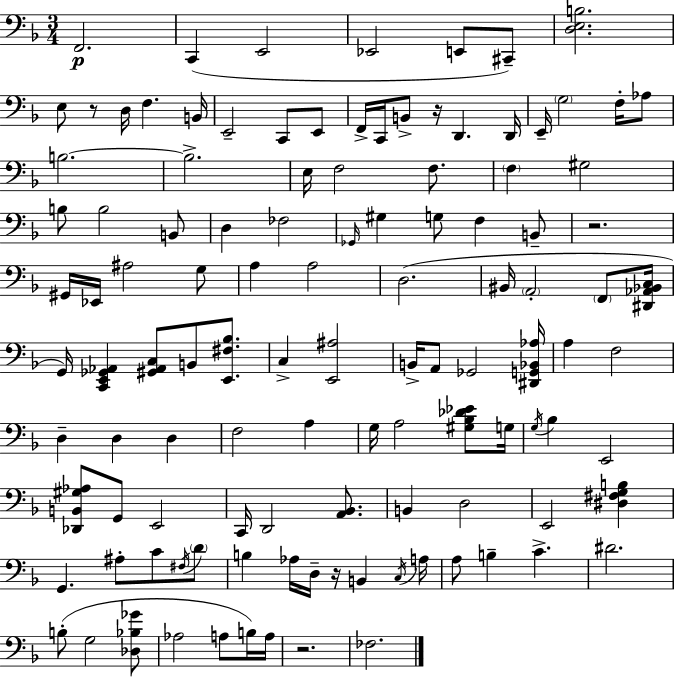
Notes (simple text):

F2/h. C2/q E2/h Eb2/h E2/e C#2/e [D3,E3,B3]/h. E3/e R/e D3/s F3/q. B2/s E2/h C2/e E2/e F2/s C2/s B2/e R/s D2/q. D2/s E2/s G3/h F3/s Ab3/e B3/h. B3/h. E3/s F3/h F3/e. F3/q G#3/h B3/e B3/h B2/e D3/q Fb3/h {Gb2/s} G#3/q G3/e F3/q B2/e R/h. G#2/s Eb2/s A#3/h G3/e A3/q A3/h D3/h. B#2/s A2/h F2/e [D#2,Ab2,Bb2,C3]/s G2/s [C2,E2,Gb2,Ab2]/q [G#2,Ab2,C3]/e B2/e [E2,F#3,Bb3]/e. C3/q [E2,A#3]/h B2/s A2/e Gb2/h [D#2,G2,Bb2,Ab3]/s A3/q F3/h D3/q D3/q D3/q F3/h A3/q G3/s A3/h [G#3,Bb3,Db4,Eb4]/e G3/s {G3/s} Bb3/q E2/h [Db2,B2,G#3,Ab3]/e G2/e E2/h C2/s D2/h [A2,Bb2]/e. B2/q D3/h E2/h [D#3,F#3,G3,B3]/q G2/q. A#3/e C4/e {F#3/s} D4/e B3/q Ab3/s D3/s R/s B2/q {C3/s} A3/s A3/e B3/q C4/q. D#4/h. B3/e G3/h [Db3,Bb3,Gb4]/e Ab3/h A3/e B3/s A3/s R/h. Fb3/h.